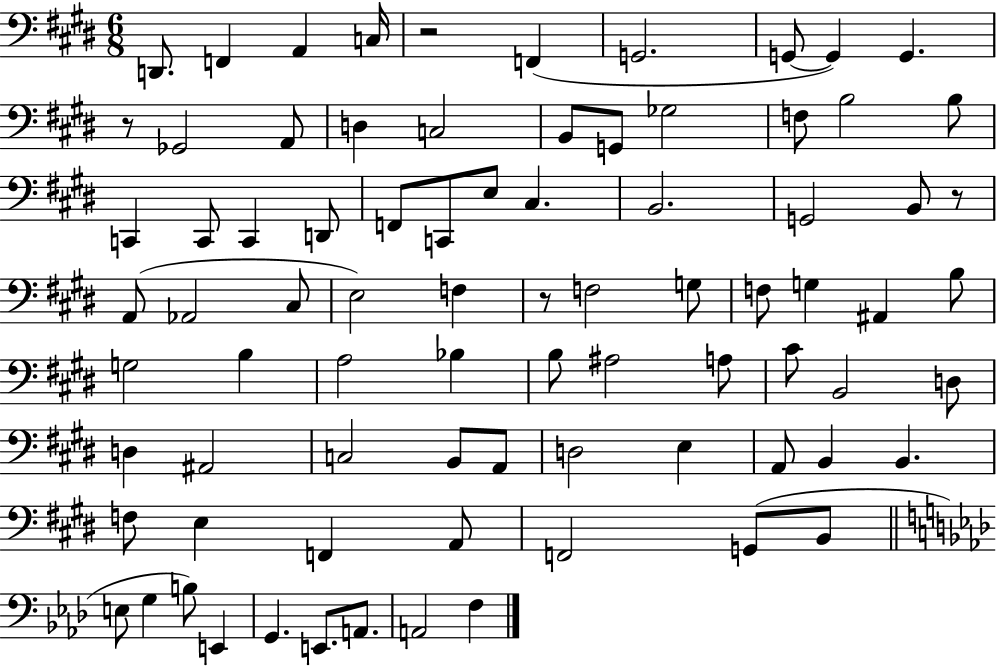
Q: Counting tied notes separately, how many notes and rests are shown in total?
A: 81